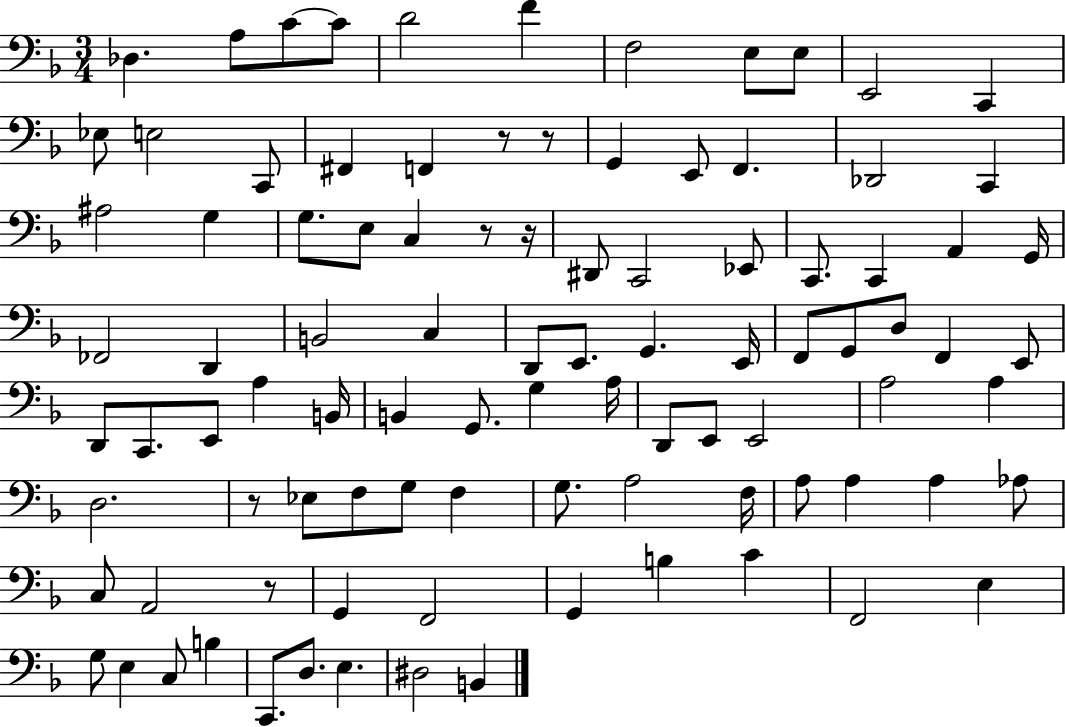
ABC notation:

X:1
T:
M:3/4
L:1/8
K:F clef=bass
_D,3 A, C- C | D4 F2 | F,4 E, E, | E,,4 C,,2 |
_E, =E,4 C,, | ^F,,2 =F,,2 z z | G,,2 E,, F,,3 | _D,,4 C,,2 |
^A,4 G,2 | G,3/2 E, C,2 z z/2 | ^D,, C,,4 _E,, | C,,3/2 C,,2 A,,2 G,,/2 |
_F,,4 D,,2 | =B,,4 C,2 | D,, E,,3/2 G,,3 E,,/2 | F,, G,, D, F,,2 E,, |
D,, C,,3/2 E,, A,2 =B,,/2 | =B,,2 G,,3/2 G,2 A,/2 | D,, E,, E,,4 | A,4 A,2 |
D,6 | z _E, F, G, F,2 | G,3/2 A,4 F,/2 | A, A,2 A,2 _A, |
C, A,,4 z | G,,2 F,,4 | G,,2 =B,2 C2 | F,,4 E,2 |
G, E,2 C, =B,2 | C,,3/2 D,3/2 E,3 | ^D,4 =B,,2 |]